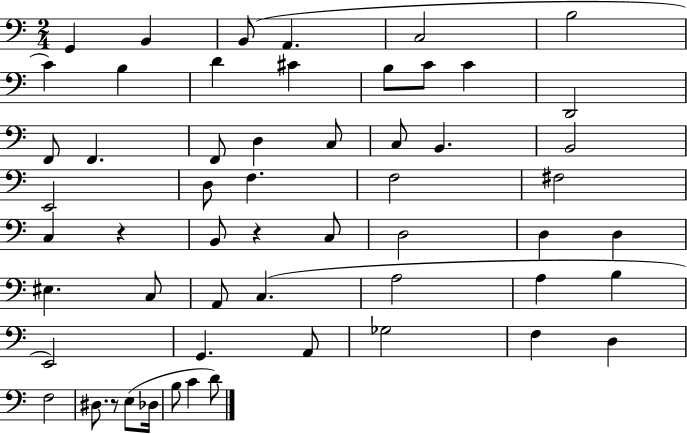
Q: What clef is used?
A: bass